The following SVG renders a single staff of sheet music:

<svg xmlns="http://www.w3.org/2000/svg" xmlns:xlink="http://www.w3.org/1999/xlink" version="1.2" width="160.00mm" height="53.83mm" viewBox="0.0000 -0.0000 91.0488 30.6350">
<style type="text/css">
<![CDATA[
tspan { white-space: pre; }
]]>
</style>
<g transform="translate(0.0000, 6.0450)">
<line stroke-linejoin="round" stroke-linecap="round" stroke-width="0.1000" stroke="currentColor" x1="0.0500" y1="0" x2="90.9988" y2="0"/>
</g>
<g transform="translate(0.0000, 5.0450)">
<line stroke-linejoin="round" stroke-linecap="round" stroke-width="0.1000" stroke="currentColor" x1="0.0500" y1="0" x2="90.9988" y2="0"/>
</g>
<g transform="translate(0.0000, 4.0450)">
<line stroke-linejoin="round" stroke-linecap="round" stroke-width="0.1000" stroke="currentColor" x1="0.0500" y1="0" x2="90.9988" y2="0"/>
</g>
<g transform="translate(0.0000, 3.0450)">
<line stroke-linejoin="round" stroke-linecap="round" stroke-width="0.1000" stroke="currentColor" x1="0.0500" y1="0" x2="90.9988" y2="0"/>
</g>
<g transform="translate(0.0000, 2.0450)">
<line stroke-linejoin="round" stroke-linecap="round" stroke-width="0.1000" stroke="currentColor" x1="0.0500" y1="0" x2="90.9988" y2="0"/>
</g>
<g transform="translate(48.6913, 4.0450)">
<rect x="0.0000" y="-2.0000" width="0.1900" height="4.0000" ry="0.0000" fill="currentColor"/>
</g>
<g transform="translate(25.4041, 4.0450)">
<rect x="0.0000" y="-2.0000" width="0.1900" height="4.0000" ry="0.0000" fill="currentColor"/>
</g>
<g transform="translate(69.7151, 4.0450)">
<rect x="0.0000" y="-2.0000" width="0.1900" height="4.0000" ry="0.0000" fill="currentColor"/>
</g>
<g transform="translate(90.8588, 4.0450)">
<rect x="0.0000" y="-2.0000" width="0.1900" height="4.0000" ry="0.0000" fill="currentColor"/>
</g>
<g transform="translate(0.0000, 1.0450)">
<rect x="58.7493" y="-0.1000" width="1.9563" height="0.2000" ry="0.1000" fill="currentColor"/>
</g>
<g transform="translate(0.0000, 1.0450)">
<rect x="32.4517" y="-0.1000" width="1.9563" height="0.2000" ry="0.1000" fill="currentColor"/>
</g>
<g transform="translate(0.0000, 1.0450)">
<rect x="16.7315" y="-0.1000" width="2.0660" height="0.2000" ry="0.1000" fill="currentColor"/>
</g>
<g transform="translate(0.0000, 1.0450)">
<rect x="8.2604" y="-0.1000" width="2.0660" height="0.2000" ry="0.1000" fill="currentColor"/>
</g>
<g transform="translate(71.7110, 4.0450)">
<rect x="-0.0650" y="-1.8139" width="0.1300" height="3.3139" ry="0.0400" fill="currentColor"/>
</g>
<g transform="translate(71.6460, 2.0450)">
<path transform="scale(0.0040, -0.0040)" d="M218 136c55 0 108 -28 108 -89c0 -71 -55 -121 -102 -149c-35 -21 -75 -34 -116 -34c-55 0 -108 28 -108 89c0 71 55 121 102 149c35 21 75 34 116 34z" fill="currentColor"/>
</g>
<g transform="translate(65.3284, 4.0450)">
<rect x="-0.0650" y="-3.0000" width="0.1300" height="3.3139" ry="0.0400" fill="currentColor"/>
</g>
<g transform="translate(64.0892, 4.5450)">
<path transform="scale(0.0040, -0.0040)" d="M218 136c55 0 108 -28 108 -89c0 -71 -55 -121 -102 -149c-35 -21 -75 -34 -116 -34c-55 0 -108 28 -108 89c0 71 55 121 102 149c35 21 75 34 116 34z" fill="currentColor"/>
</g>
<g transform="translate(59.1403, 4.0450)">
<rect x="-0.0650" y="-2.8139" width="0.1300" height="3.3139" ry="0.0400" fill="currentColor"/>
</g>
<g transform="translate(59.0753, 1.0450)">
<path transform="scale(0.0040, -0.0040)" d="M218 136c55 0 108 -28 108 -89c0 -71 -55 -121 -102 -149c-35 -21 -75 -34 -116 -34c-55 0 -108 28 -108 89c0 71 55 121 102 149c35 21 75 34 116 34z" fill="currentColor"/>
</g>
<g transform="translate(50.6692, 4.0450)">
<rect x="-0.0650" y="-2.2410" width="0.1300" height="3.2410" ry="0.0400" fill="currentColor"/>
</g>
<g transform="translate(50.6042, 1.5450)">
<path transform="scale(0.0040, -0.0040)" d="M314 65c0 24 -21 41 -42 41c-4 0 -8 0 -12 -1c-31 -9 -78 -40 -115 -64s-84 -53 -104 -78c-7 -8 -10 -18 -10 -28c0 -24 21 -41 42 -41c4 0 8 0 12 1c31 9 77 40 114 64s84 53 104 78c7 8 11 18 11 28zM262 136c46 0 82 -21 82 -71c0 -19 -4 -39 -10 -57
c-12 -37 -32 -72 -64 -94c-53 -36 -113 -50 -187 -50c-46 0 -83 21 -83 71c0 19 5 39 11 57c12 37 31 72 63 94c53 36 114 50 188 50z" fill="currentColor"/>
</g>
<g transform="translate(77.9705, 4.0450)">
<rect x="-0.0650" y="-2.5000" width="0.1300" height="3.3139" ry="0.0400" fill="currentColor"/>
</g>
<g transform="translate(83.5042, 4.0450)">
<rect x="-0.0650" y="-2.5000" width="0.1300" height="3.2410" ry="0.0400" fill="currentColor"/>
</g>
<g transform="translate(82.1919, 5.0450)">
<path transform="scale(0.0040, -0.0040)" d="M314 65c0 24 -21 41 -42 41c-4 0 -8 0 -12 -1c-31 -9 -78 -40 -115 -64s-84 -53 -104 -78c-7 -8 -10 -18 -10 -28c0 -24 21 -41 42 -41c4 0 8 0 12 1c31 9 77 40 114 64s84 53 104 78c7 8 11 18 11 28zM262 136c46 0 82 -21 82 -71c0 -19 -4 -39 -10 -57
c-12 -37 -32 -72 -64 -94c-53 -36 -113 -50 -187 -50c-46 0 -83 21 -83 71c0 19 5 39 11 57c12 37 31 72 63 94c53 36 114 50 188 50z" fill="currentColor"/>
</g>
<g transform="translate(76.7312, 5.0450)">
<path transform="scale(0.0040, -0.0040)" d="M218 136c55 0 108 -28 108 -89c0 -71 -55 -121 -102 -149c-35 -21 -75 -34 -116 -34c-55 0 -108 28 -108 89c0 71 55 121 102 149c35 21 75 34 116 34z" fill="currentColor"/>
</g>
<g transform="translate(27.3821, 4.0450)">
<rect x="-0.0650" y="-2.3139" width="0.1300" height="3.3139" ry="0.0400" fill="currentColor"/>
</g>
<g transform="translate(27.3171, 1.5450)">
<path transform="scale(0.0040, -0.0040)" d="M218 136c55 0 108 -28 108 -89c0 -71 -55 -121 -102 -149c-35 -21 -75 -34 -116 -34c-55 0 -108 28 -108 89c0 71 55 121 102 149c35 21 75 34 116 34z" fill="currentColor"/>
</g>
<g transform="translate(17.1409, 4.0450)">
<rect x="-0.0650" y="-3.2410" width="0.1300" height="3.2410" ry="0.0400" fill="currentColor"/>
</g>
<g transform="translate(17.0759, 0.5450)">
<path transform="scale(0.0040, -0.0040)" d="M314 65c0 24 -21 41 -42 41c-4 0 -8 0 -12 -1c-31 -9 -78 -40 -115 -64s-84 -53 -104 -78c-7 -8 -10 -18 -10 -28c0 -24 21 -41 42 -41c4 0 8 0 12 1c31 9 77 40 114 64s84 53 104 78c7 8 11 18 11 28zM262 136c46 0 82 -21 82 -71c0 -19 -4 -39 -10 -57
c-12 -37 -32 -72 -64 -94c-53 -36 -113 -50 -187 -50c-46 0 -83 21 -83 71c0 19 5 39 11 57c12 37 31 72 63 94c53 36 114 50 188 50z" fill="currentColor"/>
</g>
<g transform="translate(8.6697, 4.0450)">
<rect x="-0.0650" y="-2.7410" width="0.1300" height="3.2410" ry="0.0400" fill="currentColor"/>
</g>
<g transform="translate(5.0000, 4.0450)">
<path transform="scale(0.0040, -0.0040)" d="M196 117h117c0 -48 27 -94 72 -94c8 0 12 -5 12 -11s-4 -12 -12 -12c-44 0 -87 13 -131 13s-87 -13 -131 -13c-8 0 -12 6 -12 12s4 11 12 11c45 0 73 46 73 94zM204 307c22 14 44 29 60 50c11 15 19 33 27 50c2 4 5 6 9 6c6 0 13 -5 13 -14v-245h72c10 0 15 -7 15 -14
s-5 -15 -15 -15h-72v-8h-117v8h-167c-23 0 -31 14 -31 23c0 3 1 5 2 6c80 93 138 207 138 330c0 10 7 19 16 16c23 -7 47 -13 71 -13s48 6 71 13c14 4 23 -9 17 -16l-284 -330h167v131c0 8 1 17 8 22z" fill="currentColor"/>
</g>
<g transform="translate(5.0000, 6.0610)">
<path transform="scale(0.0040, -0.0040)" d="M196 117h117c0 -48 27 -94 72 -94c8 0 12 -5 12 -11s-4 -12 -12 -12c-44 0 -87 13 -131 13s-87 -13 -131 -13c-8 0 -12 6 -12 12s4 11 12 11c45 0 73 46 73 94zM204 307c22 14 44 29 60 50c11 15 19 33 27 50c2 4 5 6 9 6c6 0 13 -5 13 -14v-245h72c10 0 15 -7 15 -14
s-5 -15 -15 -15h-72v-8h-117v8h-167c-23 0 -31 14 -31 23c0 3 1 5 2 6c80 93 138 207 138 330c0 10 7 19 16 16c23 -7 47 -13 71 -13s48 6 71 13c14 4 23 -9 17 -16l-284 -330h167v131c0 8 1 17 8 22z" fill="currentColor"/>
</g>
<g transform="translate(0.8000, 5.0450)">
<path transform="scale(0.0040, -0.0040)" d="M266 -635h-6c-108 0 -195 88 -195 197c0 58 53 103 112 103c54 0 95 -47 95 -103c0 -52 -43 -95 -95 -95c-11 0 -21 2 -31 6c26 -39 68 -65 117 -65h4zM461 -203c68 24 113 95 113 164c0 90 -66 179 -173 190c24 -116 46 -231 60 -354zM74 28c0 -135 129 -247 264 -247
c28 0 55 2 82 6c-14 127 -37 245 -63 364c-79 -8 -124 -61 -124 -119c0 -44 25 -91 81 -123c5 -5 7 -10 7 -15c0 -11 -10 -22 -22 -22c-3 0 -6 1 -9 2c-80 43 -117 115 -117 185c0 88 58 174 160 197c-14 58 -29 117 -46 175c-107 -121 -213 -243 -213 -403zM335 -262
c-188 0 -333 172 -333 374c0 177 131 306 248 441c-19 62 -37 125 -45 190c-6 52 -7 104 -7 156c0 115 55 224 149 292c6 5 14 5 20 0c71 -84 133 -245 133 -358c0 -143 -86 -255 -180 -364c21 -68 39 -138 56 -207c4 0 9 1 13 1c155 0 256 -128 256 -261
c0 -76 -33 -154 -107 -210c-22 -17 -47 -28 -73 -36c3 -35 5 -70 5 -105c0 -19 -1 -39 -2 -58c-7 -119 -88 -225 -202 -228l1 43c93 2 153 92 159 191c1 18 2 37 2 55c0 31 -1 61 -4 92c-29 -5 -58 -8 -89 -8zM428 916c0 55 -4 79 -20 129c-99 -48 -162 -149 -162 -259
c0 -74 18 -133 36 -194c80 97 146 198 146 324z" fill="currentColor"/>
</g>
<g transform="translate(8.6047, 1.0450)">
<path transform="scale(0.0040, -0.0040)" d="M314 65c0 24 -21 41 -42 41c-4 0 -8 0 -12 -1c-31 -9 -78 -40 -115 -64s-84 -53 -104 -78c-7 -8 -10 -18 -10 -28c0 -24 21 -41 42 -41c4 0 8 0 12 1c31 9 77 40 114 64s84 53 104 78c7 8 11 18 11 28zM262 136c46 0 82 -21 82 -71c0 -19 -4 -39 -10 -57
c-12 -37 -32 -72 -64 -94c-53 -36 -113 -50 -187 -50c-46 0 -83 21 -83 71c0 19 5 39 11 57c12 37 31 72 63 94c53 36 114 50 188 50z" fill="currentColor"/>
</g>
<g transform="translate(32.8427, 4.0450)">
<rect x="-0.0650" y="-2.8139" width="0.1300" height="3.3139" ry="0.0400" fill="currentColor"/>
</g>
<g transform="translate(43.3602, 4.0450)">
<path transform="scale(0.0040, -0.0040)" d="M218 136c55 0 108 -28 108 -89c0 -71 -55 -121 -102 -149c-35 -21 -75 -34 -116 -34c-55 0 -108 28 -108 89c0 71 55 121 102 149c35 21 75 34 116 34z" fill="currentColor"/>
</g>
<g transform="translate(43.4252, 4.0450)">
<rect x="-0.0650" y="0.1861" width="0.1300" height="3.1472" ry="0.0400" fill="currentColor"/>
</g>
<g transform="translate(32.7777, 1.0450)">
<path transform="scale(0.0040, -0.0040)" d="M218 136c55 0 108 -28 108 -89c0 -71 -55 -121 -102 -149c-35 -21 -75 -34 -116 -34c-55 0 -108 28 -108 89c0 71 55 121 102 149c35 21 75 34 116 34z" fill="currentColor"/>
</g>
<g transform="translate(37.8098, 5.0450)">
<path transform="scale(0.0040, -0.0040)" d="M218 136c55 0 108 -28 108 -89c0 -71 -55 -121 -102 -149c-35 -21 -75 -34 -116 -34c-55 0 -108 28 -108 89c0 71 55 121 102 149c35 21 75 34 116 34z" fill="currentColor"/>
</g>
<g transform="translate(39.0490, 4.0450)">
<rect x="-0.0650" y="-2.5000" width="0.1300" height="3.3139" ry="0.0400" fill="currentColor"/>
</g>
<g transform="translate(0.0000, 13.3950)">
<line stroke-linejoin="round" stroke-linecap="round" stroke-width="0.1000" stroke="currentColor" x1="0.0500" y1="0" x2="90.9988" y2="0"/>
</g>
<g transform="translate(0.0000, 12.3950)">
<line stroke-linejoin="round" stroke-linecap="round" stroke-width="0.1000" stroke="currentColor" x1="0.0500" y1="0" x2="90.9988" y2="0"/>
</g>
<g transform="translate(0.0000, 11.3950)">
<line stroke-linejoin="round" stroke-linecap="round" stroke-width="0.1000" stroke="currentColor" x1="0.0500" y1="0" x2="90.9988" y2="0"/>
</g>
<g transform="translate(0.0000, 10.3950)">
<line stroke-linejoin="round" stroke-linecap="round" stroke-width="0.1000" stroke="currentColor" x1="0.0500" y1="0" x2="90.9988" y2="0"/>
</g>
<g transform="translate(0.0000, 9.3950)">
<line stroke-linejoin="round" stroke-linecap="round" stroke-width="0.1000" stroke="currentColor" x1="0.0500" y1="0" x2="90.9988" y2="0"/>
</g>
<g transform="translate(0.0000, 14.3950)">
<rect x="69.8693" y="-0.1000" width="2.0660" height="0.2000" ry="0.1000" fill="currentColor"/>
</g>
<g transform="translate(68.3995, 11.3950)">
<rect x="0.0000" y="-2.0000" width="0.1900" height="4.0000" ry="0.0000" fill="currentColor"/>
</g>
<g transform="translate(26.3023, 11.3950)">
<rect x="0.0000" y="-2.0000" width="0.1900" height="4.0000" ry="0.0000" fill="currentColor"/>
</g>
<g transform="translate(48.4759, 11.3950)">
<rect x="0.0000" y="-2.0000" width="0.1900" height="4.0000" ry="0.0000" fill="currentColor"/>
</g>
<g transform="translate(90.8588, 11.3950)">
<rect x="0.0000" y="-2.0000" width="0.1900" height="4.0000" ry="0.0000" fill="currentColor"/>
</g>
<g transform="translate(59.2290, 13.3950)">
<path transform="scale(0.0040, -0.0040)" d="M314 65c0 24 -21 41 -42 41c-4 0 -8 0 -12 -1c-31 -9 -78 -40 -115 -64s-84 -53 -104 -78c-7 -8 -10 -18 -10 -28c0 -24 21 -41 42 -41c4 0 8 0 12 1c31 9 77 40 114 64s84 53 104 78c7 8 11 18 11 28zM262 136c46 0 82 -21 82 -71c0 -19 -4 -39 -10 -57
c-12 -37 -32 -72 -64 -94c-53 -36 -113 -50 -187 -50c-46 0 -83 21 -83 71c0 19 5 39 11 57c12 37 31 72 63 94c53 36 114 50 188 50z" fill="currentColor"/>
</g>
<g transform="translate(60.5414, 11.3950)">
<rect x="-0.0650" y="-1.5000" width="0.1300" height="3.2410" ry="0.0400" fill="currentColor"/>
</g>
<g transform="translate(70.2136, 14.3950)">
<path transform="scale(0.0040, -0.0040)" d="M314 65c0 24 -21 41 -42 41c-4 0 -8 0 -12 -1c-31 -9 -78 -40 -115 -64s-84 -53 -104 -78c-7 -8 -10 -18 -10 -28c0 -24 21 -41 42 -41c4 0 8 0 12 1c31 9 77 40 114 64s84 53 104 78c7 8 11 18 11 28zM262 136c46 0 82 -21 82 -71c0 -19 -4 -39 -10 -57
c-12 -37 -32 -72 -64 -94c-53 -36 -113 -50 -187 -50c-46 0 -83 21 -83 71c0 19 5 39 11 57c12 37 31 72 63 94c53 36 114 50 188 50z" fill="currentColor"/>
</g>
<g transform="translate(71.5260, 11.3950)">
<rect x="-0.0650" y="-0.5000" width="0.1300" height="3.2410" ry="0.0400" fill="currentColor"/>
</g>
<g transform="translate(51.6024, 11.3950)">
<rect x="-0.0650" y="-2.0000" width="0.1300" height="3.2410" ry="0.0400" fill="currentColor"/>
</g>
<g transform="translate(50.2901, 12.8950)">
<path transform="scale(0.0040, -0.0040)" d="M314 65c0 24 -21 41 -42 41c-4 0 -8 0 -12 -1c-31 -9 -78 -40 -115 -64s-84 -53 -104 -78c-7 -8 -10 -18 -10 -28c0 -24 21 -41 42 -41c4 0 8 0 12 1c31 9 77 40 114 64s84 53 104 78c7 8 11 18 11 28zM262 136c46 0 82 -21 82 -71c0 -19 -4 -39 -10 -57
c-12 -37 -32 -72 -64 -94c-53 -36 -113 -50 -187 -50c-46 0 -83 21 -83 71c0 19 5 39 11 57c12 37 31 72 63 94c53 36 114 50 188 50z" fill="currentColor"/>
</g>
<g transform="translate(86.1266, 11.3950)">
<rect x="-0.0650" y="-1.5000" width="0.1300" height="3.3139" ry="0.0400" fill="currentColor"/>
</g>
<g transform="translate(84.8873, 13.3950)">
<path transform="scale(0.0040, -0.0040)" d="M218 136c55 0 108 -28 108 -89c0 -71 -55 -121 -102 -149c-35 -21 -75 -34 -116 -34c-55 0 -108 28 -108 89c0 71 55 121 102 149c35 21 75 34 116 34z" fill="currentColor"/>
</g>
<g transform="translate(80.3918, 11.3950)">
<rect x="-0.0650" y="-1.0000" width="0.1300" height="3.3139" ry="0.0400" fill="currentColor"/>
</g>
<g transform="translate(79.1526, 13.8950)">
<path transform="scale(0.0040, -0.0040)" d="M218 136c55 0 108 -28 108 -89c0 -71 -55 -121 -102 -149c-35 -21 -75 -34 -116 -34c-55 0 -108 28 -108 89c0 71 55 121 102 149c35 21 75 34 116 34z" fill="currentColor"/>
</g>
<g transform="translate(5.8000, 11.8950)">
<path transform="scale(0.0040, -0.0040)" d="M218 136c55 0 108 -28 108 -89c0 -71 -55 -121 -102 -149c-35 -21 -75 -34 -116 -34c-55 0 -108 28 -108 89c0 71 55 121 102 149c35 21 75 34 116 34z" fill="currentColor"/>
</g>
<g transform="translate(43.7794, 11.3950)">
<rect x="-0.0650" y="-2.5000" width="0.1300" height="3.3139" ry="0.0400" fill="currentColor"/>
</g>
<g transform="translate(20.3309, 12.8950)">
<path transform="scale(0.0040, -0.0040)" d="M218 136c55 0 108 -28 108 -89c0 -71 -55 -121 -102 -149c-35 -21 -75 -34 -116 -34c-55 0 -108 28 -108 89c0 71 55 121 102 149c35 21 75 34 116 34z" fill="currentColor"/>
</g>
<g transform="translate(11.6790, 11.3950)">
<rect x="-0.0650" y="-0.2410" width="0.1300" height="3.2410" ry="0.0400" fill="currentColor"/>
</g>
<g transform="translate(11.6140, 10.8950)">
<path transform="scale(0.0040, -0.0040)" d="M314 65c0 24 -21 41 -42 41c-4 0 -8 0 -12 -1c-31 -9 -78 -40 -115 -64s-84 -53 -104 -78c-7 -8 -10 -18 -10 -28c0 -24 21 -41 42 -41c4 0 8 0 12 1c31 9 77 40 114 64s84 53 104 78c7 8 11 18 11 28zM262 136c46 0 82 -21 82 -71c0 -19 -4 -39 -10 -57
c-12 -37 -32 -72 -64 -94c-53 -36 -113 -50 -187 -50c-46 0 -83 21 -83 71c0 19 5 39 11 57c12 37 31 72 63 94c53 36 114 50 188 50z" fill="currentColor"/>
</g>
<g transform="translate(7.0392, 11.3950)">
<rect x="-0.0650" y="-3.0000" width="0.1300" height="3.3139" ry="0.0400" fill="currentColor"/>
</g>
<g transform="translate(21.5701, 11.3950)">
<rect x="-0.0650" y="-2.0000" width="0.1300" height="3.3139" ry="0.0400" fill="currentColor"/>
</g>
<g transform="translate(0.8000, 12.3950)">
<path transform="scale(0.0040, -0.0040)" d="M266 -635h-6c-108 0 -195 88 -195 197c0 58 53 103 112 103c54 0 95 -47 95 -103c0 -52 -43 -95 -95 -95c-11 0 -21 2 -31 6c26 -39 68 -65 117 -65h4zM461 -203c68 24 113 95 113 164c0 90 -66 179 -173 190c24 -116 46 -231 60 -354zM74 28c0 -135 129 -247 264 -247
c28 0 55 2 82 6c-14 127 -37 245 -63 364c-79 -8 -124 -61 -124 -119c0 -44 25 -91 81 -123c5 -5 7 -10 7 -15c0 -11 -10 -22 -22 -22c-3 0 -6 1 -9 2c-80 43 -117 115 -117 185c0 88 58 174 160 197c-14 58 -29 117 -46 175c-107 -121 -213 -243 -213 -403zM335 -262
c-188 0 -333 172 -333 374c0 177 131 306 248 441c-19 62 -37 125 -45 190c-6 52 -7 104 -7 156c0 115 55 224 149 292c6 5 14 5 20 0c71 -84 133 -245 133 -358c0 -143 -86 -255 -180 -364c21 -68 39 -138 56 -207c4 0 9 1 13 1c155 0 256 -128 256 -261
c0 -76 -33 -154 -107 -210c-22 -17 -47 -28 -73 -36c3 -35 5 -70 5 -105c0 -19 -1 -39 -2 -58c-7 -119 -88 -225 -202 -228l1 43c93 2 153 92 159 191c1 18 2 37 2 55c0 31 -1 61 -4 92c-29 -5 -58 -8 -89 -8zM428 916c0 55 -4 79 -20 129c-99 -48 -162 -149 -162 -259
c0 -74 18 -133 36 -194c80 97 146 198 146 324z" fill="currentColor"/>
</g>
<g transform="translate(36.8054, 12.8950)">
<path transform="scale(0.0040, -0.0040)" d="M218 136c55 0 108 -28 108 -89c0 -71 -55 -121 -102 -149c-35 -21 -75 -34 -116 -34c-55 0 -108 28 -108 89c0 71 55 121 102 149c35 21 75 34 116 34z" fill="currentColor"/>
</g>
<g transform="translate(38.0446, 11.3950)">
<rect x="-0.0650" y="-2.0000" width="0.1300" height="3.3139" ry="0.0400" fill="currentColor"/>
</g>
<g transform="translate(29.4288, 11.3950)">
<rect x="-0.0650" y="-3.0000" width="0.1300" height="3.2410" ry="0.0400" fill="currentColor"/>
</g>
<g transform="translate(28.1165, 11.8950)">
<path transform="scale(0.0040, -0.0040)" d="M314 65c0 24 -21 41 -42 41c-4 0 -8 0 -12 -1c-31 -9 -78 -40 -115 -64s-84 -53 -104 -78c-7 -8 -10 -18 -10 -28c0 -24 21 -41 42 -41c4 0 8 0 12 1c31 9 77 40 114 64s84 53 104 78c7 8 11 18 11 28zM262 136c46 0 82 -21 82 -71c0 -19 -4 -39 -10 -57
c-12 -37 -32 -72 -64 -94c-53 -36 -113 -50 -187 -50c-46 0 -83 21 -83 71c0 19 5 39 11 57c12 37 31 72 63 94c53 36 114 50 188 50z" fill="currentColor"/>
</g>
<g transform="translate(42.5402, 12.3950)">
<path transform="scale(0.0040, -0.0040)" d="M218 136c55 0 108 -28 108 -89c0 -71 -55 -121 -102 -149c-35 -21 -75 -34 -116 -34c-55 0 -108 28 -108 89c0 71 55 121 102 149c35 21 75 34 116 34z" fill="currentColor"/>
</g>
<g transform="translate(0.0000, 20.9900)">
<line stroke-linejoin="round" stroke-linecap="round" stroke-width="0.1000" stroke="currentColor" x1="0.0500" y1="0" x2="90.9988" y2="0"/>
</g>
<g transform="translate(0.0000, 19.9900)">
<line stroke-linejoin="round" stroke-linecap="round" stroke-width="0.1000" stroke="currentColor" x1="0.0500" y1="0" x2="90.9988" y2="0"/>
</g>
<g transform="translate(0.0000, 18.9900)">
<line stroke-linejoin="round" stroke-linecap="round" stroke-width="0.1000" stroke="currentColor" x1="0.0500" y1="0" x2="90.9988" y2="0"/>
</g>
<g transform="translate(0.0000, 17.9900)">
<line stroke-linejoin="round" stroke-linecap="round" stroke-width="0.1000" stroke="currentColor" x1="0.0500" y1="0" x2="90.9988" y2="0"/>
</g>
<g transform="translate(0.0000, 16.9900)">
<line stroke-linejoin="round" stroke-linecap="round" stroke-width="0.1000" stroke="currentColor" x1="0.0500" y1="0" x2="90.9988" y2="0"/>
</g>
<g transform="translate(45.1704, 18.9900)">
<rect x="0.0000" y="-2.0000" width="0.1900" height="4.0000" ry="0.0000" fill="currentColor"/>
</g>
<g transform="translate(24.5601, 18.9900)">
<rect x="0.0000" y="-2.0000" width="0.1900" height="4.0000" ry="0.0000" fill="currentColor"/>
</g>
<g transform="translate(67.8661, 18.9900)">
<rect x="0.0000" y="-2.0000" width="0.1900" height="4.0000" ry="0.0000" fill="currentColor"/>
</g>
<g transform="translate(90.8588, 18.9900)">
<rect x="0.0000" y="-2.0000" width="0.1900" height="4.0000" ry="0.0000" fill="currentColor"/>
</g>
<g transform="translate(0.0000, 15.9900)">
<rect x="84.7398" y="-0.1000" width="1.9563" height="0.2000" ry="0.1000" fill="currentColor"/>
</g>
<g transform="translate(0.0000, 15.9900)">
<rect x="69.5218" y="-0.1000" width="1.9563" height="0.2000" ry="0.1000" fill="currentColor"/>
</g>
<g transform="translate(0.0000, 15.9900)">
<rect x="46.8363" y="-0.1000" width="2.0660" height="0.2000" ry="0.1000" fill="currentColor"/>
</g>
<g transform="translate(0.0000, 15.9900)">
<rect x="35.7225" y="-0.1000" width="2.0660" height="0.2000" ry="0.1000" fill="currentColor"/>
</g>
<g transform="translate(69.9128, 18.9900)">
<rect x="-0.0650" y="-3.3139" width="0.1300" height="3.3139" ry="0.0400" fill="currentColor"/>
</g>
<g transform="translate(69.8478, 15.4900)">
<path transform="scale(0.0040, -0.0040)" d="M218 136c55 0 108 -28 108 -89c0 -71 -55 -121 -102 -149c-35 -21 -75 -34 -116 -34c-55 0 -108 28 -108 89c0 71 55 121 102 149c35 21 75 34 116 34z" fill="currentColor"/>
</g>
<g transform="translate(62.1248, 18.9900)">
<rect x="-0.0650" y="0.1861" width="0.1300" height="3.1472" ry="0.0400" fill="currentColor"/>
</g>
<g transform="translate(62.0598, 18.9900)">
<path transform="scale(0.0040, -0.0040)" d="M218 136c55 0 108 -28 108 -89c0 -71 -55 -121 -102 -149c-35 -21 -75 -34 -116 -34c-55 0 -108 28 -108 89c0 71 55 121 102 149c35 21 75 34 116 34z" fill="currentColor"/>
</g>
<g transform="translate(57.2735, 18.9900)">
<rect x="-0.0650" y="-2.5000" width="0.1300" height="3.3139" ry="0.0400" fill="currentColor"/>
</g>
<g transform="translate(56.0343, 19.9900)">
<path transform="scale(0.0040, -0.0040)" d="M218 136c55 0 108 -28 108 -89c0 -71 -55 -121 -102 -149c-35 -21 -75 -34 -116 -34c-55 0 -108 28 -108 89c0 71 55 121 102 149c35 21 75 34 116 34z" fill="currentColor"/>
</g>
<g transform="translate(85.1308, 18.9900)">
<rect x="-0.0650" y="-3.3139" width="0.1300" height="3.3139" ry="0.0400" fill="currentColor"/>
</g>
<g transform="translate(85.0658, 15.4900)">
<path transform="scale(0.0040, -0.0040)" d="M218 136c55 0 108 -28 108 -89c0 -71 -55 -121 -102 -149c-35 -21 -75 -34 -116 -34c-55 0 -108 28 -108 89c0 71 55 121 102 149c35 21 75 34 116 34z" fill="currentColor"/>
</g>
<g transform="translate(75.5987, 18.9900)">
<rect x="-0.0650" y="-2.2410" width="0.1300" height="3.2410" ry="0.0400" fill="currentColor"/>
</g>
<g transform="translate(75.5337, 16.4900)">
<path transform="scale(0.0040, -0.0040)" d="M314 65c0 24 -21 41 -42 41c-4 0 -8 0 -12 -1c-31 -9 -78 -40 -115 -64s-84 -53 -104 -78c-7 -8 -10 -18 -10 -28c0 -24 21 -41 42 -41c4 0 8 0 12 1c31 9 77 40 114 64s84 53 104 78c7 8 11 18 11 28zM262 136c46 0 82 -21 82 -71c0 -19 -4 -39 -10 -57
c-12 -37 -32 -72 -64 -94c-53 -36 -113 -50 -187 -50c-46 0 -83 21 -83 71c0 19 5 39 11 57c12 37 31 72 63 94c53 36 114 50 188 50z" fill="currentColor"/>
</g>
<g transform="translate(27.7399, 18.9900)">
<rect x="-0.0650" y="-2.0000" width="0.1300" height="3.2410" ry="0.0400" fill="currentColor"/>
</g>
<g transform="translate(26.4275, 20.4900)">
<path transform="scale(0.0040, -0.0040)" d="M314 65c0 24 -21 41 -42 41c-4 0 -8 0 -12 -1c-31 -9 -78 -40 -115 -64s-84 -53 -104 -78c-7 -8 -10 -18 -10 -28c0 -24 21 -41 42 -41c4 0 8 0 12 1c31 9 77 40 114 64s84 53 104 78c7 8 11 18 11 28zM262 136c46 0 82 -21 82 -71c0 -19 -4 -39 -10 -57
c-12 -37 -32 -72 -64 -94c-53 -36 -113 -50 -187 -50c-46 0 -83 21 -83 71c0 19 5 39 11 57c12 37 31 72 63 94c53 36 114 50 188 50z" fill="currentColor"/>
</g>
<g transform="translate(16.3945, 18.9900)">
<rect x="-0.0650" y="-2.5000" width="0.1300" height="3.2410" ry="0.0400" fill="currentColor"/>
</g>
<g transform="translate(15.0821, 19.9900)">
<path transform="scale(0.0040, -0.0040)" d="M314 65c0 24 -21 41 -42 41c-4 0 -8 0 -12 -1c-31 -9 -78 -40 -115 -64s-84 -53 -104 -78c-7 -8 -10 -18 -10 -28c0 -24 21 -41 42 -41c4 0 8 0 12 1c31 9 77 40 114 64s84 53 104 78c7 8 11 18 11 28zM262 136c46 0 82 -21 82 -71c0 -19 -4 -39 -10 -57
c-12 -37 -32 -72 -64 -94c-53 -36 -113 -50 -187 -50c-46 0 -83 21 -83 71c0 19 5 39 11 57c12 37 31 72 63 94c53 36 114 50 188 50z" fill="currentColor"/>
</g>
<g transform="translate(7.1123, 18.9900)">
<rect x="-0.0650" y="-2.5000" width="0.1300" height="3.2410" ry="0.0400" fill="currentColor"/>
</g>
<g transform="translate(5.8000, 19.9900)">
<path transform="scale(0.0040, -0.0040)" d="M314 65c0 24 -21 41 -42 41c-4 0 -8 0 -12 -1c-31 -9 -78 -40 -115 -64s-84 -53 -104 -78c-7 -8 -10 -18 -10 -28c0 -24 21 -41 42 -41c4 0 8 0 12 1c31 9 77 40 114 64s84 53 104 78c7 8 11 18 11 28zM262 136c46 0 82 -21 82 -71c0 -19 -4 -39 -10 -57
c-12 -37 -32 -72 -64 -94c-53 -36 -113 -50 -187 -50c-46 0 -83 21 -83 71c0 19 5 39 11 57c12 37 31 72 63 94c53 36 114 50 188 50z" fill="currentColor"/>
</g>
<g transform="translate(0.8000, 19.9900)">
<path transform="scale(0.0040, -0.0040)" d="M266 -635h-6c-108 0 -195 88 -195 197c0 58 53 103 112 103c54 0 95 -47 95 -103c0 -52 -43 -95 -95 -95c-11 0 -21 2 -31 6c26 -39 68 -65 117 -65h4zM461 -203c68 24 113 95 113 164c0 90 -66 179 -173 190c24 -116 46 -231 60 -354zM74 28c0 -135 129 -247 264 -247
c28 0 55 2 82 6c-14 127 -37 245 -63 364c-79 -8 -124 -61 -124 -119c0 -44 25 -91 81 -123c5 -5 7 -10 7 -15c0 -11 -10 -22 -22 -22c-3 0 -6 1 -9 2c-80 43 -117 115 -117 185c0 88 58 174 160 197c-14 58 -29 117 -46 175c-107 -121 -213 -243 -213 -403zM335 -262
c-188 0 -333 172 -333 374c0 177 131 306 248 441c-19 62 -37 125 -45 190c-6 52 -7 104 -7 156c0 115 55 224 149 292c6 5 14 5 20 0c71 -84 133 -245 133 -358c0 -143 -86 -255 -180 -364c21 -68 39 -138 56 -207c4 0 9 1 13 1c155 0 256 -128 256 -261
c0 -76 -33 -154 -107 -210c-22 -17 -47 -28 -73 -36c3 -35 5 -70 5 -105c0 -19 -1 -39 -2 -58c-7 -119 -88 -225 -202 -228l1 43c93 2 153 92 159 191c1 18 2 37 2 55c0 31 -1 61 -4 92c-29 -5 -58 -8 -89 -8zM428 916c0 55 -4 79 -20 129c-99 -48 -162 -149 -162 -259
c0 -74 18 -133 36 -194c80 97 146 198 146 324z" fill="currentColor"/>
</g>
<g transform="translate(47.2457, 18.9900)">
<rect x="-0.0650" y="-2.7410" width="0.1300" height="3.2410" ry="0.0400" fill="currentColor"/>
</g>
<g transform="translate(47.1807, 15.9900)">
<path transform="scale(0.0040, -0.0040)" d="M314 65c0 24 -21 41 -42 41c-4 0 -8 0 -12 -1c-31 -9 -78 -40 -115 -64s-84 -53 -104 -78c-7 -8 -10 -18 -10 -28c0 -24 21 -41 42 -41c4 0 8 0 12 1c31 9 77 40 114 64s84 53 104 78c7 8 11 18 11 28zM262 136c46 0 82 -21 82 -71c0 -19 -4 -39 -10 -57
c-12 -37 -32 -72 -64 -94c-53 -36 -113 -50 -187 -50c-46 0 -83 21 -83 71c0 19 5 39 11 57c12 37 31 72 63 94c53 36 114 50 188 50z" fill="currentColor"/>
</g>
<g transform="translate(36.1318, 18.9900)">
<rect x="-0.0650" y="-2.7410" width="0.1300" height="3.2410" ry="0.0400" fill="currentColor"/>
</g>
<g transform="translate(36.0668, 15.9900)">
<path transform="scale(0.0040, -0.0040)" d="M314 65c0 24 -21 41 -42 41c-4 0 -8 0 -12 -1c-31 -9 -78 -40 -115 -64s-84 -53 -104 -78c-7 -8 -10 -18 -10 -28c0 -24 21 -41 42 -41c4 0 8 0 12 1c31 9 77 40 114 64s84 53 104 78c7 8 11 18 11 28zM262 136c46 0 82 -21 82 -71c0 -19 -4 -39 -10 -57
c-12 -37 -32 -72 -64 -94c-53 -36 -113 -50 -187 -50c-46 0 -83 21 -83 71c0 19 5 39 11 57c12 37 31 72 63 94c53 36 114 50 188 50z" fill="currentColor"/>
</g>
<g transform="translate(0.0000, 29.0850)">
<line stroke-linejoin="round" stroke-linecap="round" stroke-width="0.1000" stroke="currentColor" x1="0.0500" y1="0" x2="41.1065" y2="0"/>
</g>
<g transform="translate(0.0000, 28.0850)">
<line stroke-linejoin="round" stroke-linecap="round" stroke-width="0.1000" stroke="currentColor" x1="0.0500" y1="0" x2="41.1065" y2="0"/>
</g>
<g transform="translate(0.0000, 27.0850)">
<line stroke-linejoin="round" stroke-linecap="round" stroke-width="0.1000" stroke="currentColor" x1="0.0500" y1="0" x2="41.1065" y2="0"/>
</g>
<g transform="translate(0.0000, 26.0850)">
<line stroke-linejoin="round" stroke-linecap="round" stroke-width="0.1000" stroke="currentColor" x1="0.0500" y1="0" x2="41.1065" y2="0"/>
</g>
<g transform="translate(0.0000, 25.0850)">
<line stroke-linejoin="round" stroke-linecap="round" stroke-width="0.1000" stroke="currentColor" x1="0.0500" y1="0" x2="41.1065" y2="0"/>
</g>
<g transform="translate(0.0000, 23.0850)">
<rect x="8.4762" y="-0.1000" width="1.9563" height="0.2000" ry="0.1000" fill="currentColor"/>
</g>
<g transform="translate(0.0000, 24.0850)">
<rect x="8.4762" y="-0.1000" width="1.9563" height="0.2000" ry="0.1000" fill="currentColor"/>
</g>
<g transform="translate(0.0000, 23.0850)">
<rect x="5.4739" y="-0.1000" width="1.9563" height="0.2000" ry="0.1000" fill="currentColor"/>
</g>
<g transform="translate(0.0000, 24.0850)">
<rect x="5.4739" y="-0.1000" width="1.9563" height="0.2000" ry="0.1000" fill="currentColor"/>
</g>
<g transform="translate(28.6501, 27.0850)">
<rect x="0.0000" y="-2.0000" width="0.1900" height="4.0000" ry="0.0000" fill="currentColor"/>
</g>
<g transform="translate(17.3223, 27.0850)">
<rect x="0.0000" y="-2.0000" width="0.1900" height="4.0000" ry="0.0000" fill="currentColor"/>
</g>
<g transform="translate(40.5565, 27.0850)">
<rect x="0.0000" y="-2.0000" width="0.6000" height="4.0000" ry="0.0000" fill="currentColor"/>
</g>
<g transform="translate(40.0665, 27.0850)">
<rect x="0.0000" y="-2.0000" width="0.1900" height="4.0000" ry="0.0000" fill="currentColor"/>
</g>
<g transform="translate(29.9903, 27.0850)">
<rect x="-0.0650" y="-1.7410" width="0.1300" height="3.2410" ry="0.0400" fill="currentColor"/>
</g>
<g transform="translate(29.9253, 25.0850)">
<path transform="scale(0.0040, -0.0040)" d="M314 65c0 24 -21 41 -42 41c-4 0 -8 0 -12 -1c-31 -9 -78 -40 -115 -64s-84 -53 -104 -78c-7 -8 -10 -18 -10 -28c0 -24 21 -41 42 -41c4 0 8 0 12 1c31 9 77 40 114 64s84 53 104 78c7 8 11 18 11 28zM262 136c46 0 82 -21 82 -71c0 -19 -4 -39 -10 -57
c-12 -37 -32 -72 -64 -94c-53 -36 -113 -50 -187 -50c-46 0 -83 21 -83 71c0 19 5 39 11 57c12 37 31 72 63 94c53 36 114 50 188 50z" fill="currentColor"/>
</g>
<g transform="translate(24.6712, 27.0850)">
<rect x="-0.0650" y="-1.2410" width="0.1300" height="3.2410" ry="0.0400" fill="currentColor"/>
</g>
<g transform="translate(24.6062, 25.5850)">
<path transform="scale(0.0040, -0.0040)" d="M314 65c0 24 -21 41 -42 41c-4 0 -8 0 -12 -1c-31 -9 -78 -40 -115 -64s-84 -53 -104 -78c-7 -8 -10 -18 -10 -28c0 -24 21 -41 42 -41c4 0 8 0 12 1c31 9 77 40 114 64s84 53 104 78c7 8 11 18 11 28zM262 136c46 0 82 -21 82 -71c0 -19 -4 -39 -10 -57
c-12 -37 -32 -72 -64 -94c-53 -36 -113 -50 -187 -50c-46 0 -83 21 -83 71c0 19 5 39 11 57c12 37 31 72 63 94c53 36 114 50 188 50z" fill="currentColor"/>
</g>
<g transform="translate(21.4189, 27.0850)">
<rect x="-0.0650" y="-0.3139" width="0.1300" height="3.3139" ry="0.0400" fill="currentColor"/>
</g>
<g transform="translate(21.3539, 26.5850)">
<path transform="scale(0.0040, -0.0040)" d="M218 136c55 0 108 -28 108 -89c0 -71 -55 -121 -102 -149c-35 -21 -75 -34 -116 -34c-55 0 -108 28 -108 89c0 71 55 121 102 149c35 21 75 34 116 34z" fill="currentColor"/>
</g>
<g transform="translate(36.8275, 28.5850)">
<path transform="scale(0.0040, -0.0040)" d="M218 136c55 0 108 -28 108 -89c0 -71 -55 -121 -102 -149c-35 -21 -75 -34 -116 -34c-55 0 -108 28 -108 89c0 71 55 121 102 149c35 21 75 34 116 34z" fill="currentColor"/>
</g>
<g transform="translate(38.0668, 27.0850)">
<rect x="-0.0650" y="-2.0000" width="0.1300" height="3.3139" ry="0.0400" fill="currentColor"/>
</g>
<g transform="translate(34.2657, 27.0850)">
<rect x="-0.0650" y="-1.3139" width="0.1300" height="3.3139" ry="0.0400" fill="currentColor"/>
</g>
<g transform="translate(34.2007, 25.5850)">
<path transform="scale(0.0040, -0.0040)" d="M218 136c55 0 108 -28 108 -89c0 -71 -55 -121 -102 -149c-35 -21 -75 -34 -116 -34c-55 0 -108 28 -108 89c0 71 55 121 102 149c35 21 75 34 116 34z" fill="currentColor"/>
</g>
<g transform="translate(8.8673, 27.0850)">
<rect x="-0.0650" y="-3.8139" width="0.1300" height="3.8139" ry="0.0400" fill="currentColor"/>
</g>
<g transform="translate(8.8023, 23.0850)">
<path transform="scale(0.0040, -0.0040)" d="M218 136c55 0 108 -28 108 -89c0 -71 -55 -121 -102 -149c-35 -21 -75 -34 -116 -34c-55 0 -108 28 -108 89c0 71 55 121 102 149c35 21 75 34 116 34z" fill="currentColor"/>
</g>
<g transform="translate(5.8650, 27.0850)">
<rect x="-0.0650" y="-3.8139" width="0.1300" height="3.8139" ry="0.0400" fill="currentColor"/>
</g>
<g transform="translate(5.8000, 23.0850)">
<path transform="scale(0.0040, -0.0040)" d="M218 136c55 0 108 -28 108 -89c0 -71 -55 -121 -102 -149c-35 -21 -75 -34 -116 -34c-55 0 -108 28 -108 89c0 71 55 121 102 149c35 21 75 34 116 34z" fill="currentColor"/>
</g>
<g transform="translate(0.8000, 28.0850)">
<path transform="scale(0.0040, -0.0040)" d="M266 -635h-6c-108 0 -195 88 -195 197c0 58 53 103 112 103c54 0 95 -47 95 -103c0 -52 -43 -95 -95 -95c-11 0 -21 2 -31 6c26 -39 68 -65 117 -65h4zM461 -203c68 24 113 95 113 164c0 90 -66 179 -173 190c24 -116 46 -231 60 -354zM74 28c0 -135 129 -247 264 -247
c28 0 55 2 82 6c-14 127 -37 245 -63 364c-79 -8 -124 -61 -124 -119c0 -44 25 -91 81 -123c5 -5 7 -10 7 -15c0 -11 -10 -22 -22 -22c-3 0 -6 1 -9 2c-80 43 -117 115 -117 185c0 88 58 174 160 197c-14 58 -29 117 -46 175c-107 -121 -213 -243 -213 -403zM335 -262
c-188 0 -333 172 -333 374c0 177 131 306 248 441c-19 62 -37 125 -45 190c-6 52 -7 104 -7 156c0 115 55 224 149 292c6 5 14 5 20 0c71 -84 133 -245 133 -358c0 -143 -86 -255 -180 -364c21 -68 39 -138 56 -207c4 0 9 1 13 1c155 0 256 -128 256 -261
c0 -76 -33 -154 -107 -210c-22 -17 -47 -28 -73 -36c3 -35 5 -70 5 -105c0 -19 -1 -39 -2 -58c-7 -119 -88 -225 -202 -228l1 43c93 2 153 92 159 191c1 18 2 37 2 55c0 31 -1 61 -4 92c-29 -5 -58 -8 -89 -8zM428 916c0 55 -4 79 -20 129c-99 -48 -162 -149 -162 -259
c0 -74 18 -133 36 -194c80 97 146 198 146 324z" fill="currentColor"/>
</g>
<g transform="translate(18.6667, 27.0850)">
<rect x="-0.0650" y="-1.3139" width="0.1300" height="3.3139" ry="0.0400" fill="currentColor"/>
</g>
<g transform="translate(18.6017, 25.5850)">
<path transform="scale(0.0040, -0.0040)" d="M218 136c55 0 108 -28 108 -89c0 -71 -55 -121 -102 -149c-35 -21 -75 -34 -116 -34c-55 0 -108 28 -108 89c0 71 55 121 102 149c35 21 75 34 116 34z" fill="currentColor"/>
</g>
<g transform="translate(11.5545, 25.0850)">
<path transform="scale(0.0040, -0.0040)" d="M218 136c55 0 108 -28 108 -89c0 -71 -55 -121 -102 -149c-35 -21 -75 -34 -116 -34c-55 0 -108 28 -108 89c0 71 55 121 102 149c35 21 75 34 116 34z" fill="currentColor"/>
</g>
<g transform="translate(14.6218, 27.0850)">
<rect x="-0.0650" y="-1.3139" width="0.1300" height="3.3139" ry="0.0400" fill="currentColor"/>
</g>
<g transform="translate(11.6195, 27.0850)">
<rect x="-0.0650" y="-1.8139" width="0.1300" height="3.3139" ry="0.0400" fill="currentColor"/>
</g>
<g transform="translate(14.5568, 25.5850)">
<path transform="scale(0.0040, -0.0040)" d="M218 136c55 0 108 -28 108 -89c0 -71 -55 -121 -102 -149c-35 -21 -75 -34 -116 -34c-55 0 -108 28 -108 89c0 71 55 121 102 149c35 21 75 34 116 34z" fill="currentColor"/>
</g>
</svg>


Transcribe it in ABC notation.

X:1
T:
M:4/4
L:1/8
K:C
a4 b4 | g2 a2 G2 B2 | g4 a2 A2 | f2 G2 G4 |
A2 c4 F2 | A4 F2 G2 | F4 E4 | C4 D2 E2 |
G4 G4 | F4 a4 | a4 G2 B2 | b2 g4 b2 |
c'2 c'2 f2 e2 | e2 c2 e4 | f4 e2 F2 |]